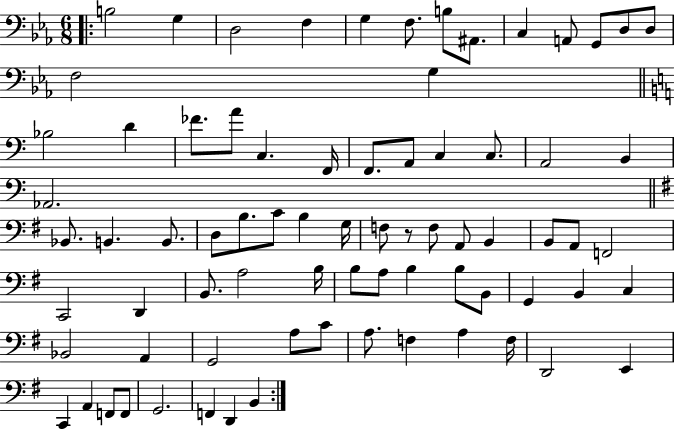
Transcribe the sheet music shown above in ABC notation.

X:1
T:
M:6/8
L:1/8
K:Eb clef=bass
|: =B,4 G,2 | D,4 F,2 | G,2 F,3/2 =B, ^A,,3/2 | C,2 =A,, G,, D, D, |
F,4 G,2 ||
K:C clef=bass
_B,4 D2 | _F3/2 A C,3 =F,,/2 | F,,3/2 A,, C,2 C,3/2 | A,,4 B,,2 |
_A,,6 ||
K:G clef=bass
_B,,3/2 =B,,3 =B,,3/2 | D, B,3/2 C B,2 G,/2 | =F, z =F, A,, B,,2 | B,, A,, =F,,4 |
C,,4 D,,2 | B,,3/2 A,4 B,/2 | B, A, B,2 B, B,, | G,,2 B,,2 C,2 |
_B,,4 A,,2 | G,,4 A, C | A,3/2 =F,2 A,2 =F,/2 | D,,4 E,,2 |
C,,2 A,,2 =F,, =F,, | G,,6 | =F,,2 D,,2 B,,2 :|